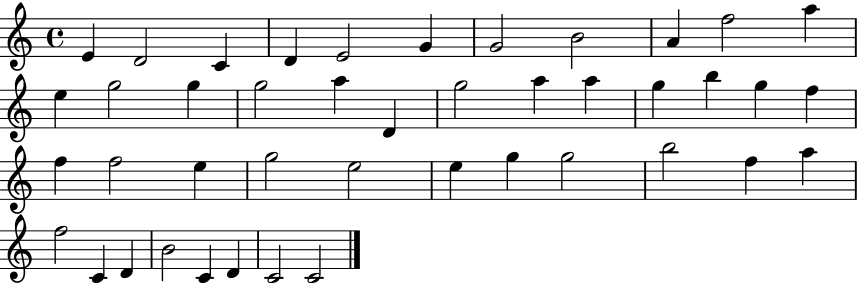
X:1
T:
M:C
L:1/8
K:C
E2 D4 C2 | D2 E4 G2 | G4 B4 | A2 f4 a2 |
e2 g4 g2 | g4 a2 D2 | g4 a2 a2 | g2 b2 g2 f2 |
f2 f4 e2 | g4 e4 | e2 g2 g4 | b4 f2 a2 |
f4 C2 D2 | B4 C2 D2 | C4 C4 |]